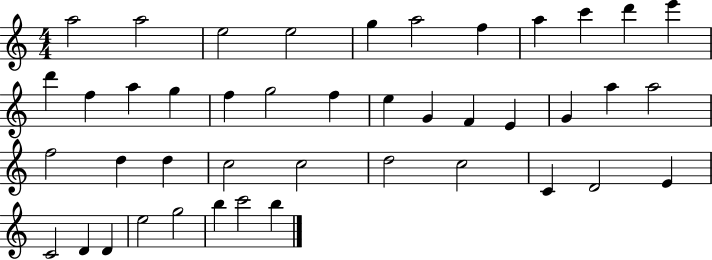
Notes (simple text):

A5/h A5/h E5/h E5/h G5/q A5/h F5/q A5/q C6/q D6/q E6/q D6/q F5/q A5/q G5/q F5/q G5/h F5/q E5/q G4/q F4/q E4/q G4/q A5/q A5/h F5/h D5/q D5/q C5/h C5/h D5/h C5/h C4/q D4/h E4/q C4/h D4/q D4/q E5/h G5/h B5/q C6/h B5/q